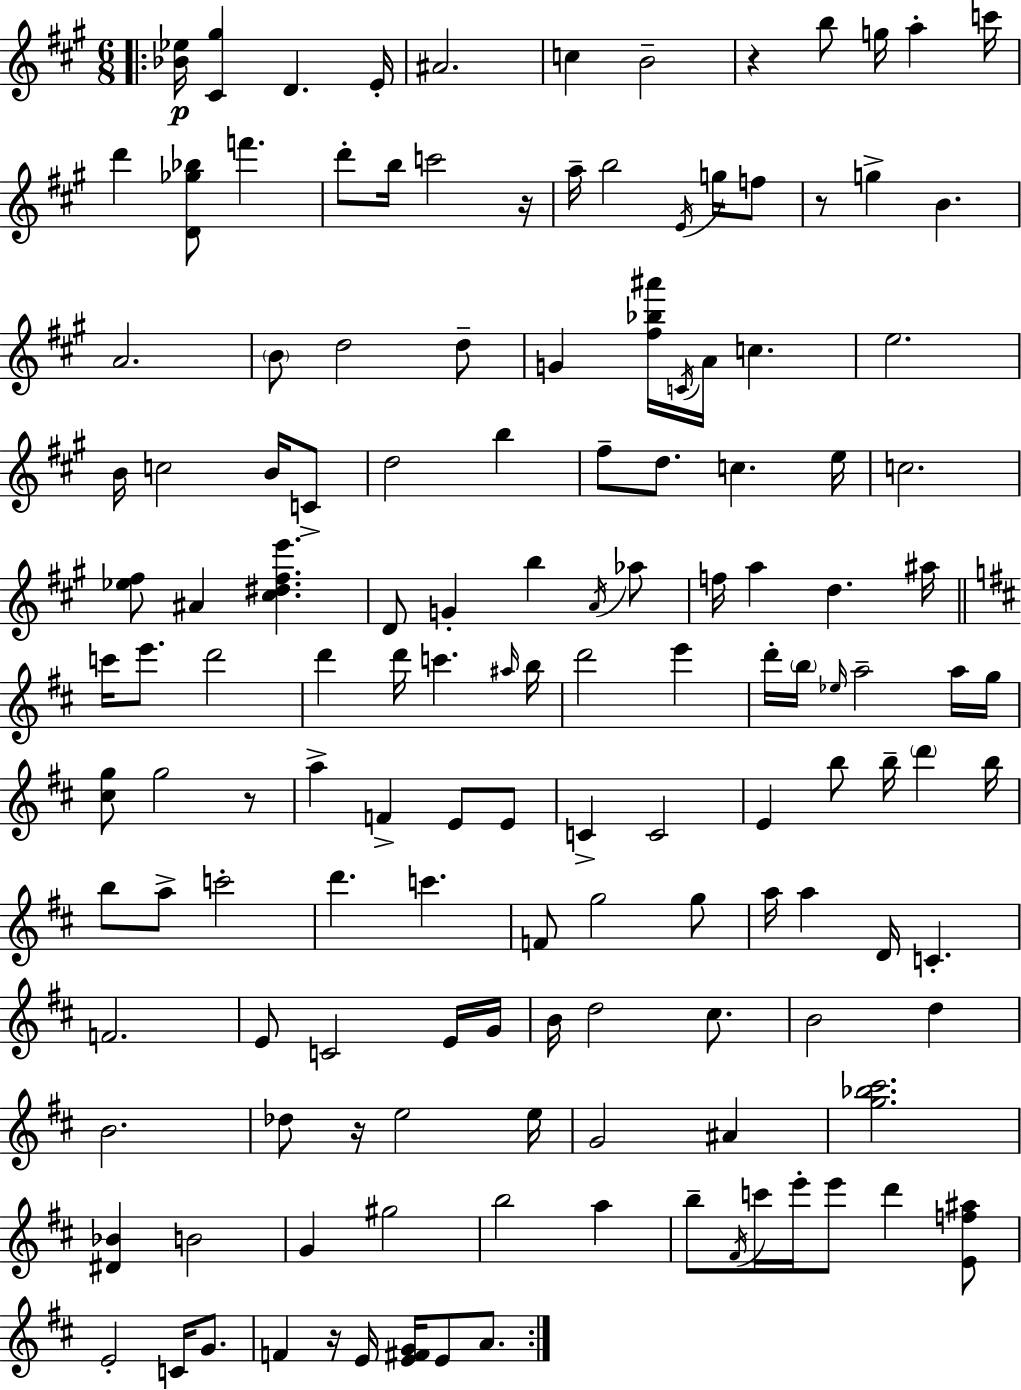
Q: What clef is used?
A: treble